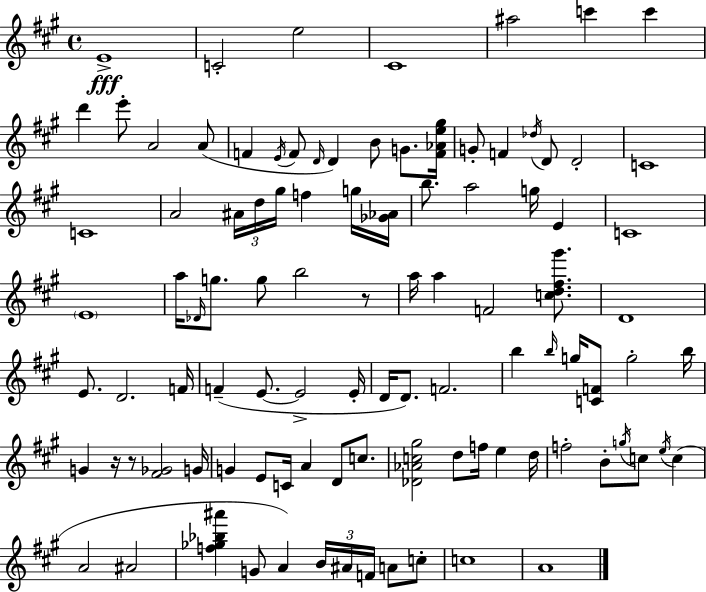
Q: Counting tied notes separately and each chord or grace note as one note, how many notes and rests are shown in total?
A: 100